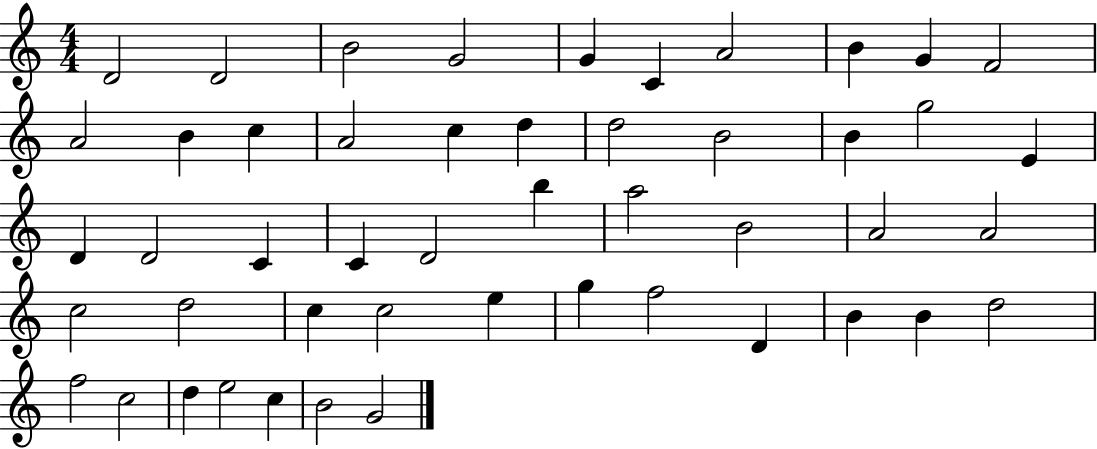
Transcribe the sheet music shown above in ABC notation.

X:1
T:
M:4/4
L:1/8
K:C
D4 D4 | B4 G4 | G2 C2 A4 | B2 G2 F4 |
A4 B2 c2 | A4 c2 d2 | d4 B4 | B2 g4 E2 |
D2 D4 C2 | C2 D4 b2 | a4 B4 | A4 A4 |
c4 d4 | c2 c4 e2 | g2 f4 D2 | B2 B2 d4 |
f4 c4 | d2 e4 c2 | B4 G4 |]